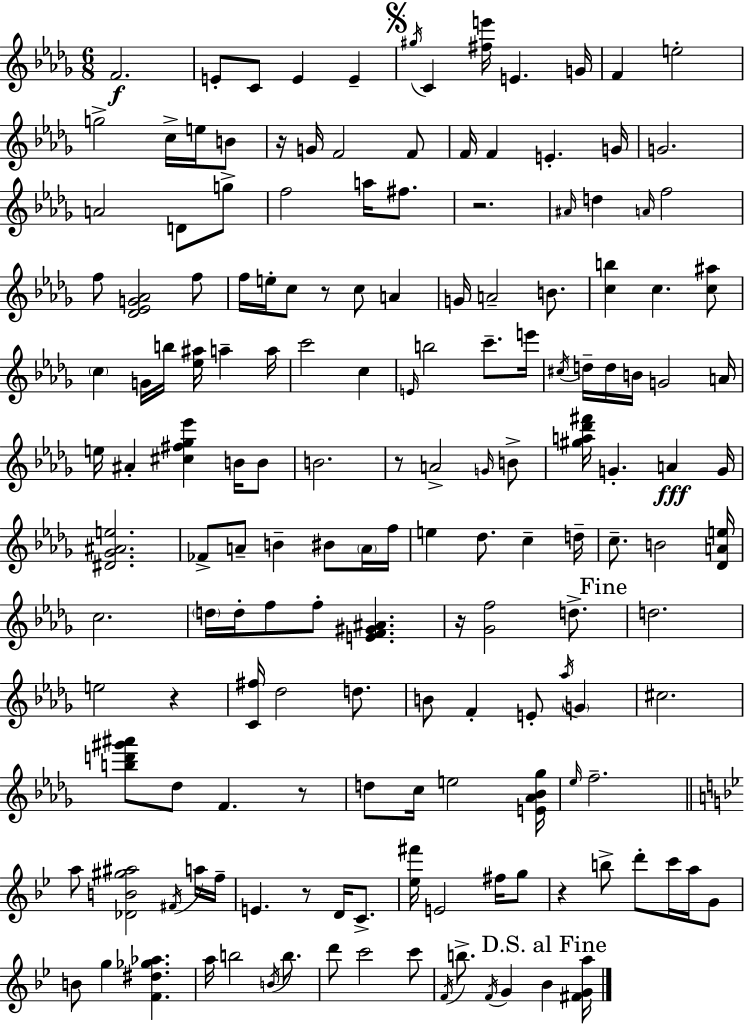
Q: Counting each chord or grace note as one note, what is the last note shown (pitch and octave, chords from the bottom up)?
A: [F#4,G4,A5]